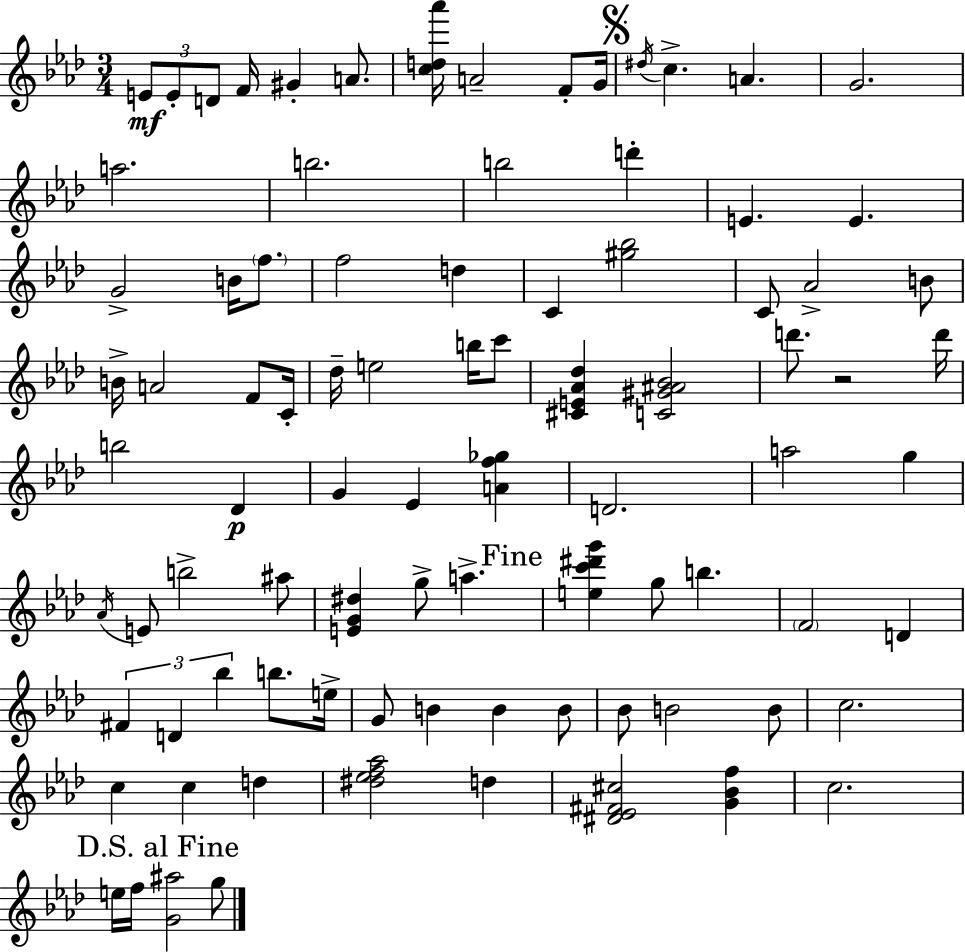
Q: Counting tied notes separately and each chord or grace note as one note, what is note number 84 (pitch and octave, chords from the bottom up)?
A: E5